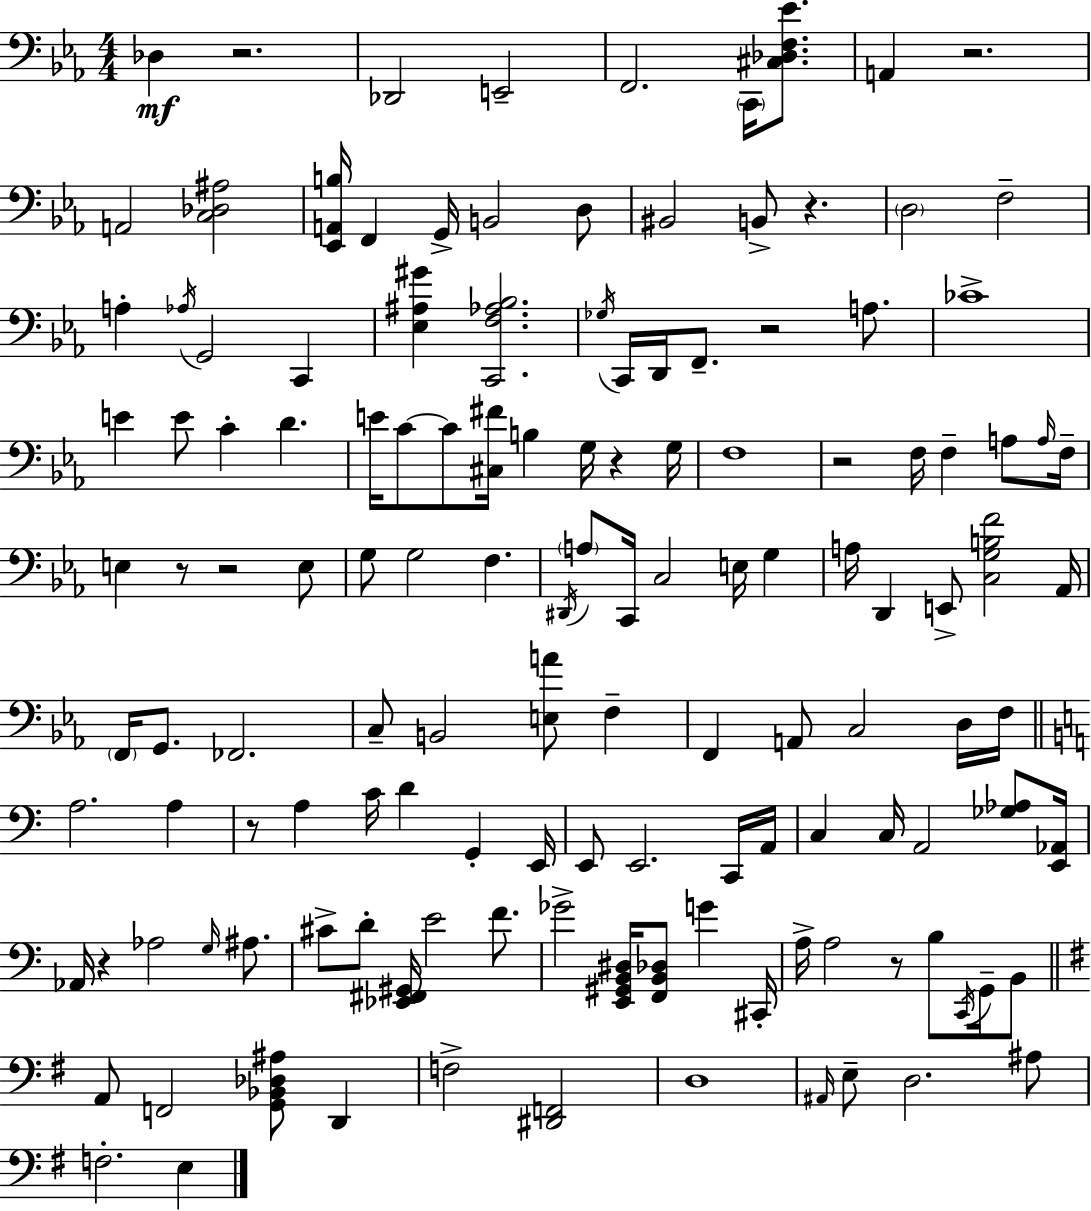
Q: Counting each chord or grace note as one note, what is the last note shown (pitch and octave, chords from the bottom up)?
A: E3